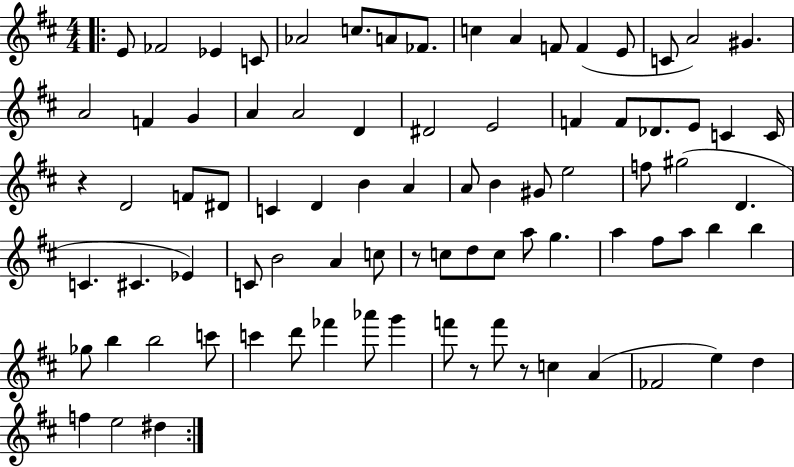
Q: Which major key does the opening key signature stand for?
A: D major